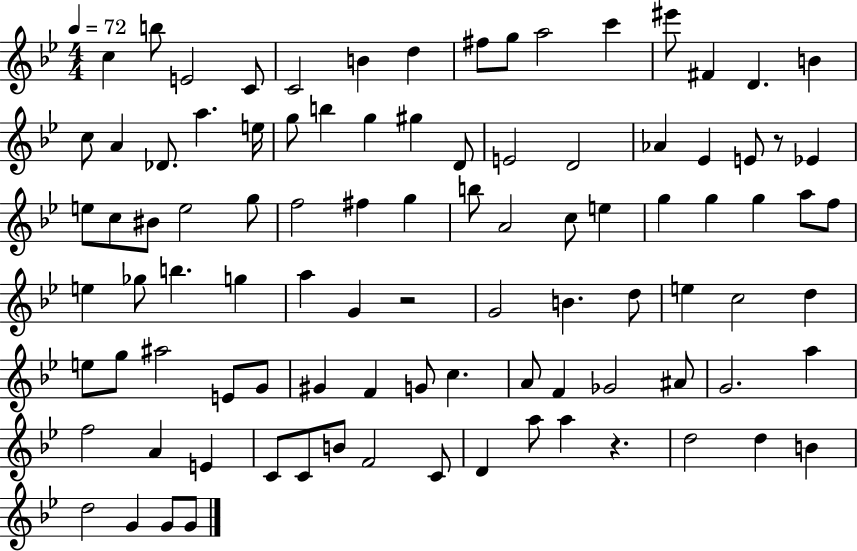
C5/q B5/e E4/h C4/e C4/h B4/q D5/q F#5/e G5/e A5/h C6/q E#6/e F#4/q D4/q. B4/q C5/e A4/q Db4/e. A5/q. E5/s G5/e B5/q G5/q G#5/q D4/e E4/h D4/h Ab4/q Eb4/q E4/e R/e Eb4/q E5/e C5/e B#4/e E5/h G5/e F5/h F#5/q G5/q B5/e A4/h C5/e E5/q G5/q G5/q G5/q A5/e F5/e E5/q Gb5/e B5/q. G5/q A5/q G4/q R/h G4/h B4/q. D5/e E5/q C5/h D5/q E5/e G5/e A#5/h E4/e G4/e G#4/q F4/q G4/e C5/q. A4/e F4/q Gb4/h A#4/e G4/h. A5/q F5/h A4/q E4/q C4/e C4/e B4/e F4/h C4/e D4/q A5/e A5/q R/q. D5/h D5/q B4/q D5/h G4/q G4/e G4/e